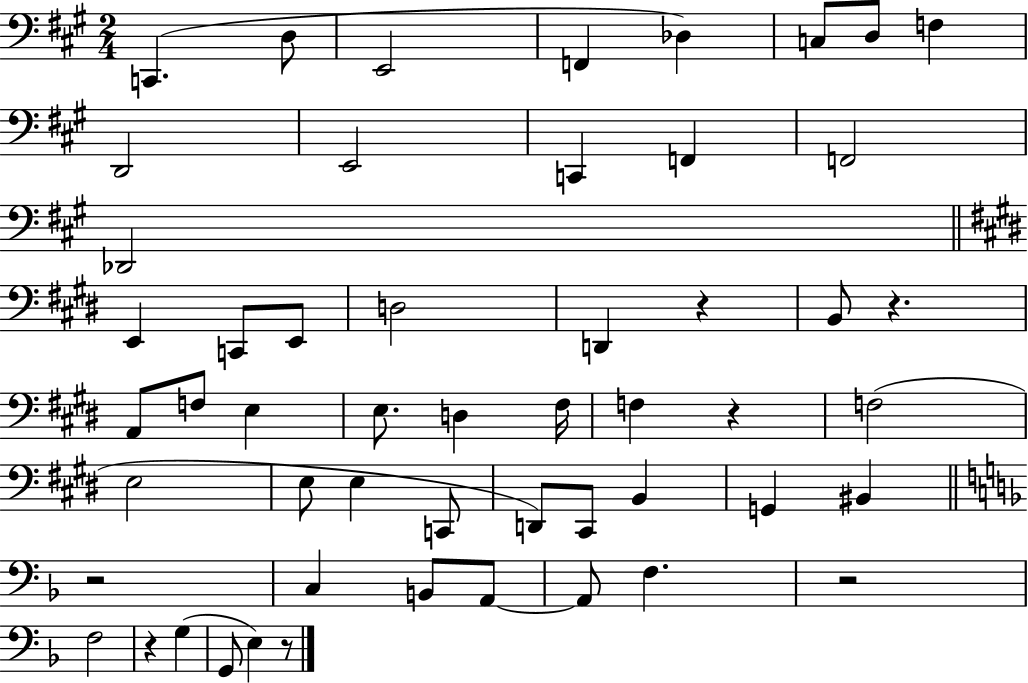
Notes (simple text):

C2/q. D3/e E2/h F2/q Db3/q C3/e D3/e F3/q D2/h E2/h C2/q F2/q F2/h Db2/h E2/q C2/e E2/e D3/h D2/q R/q B2/e R/q. A2/e F3/e E3/q E3/e. D3/q F#3/s F3/q R/q F3/h E3/h E3/e E3/q C2/e D2/e C#2/e B2/q G2/q B#2/q R/h C3/q B2/e A2/e A2/e F3/q. R/h F3/h R/q G3/q G2/e E3/q R/e